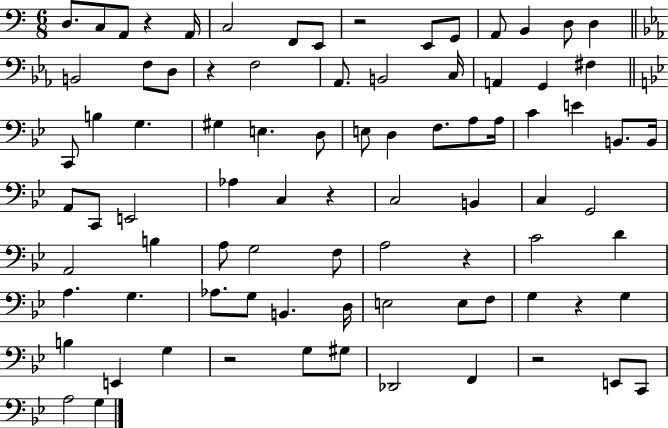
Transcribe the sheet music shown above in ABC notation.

X:1
T:
M:6/8
L:1/8
K:C clef=bass
D,3/2 C, A,, z2 A,,/2 | C,4 F,, E,, | z4 E,, G,, | A,, B,,2 D, D,2 ||
K:Eb clef=bass
=B,,4 F, D, | z2 F,4 | A,,3/2 =B,,4 C,/2 | =A,,2 G,,2 ^F,2 ||
K:Bb clef=bass
C,, =B,2 G,3 | ^G,2 =E,3 D, | =E, D,2 F,3/2 A, A,/2 | C2 =E2 =B,,3/2 =B,,/2 |
A,, C,, =E,,4 | _A,2 C,2 z2 | C,4 =B,,2 | C,2 G,,4 |
A,,4 =B,2 | A, G,4 F, | A,4 z2 | C4 D2 |
A,3 G,3 | _A,3/2 G, =B,,3 D,/2 | =E,4 =E, F, | G,2 z2 G,2 |
=B,2 =E,,2 G,2 | z4 G, ^G, | _D,,4 F,,2 | z4 =E,, C,, |
A,4 G,2 |]